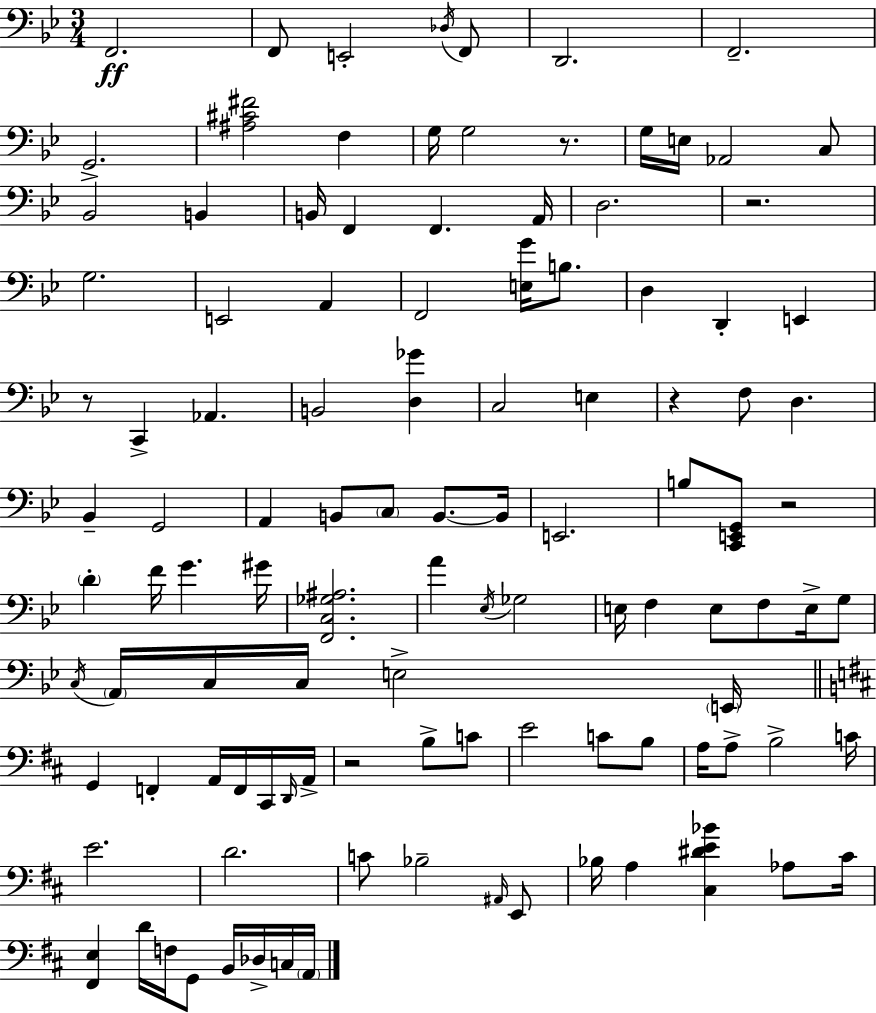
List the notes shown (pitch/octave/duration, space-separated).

F2/h. F2/e E2/h {Db3/s} F2/e D2/h. F2/h. G2/h. [A#3,C#4,F#4]/h F3/q G3/s G3/h R/e. G3/s E3/s Ab2/h C3/e Bb2/h B2/q B2/s F2/q F2/q. A2/s D3/h. R/h. G3/h. E2/h A2/q F2/h [E3,G4]/s B3/e. D3/q D2/q E2/q R/e C2/q Ab2/q. B2/h [D3,Gb4]/q C3/h E3/q R/q F3/e D3/q. Bb2/q G2/h A2/q B2/e C3/e B2/e. B2/s E2/h. B3/e [C2,E2,G2]/e R/h D4/q F4/s G4/q. G#4/s [F2,C3,Gb3,A#3]/h. A4/q {Eb3/s} Gb3/h E3/s F3/q E3/e F3/e E3/s G3/e {C3/s} A2/s C3/s C3/s E3/h E2/s G2/q F2/q A2/s F2/s C#2/s {D2/s} A2/s R/h B3/e C4/e E4/h C4/e B3/e A3/s A3/e B3/h C4/s E4/h. D4/h. C4/e Bb3/h {A#2/s} E2/e Bb3/s A3/q [C#3,D#4,E4,Bb4]/q Ab3/e C#4/s [F#2,E3]/q D4/s F3/s G2/e B2/s Db3/s C3/s A2/s